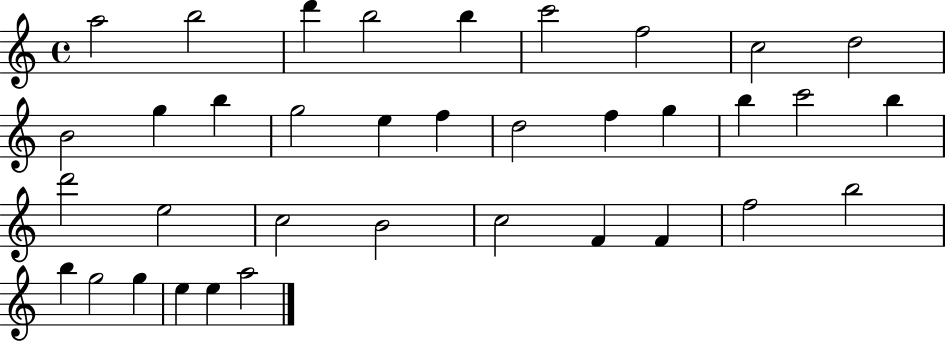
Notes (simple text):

A5/h B5/h D6/q B5/h B5/q C6/h F5/h C5/h D5/h B4/h G5/q B5/q G5/h E5/q F5/q D5/h F5/q G5/q B5/q C6/h B5/q D6/h E5/h C5/h B4/h C5/h F4/q F4/q F5/h B5/h B5/q G5/h G5/q E5/q E5/q A5/h